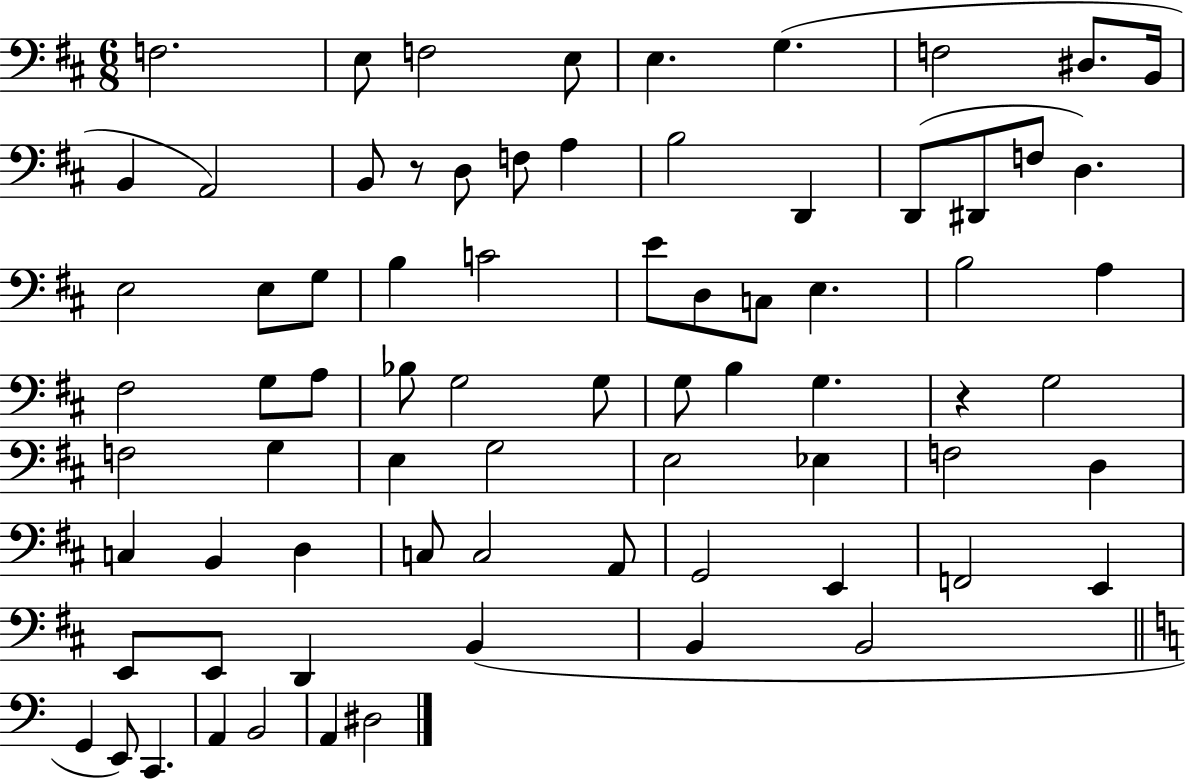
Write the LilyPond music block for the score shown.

{
  \clef bass
  \numericTimeSignature
  \time 6/8
  \key d \major
  f2. | e8 f2 e8 | e4. g4.( | f2 dis8. b,16 | \break b,4 a,2) | b,8 r8 d8 f8 a4 | b2 d,4 | d,8( dis,8 f8 d4.) | \break e2 e8 g8 | b4 c'2 | e'8 d8 c8 e4. | b2 a4 | \break fis2 g8 a8 | bes8 g2 g8 | g8 b4 g4. | r4 g2 | \break f2 g4 | e4 g2 | e2 ees4 | f2 d4 | \break c4 b,4 d4 | c8 c2 a,8 | g,2 e,4 | f,2 e,4 | \break e,8 e,8 d,4 b,4( | b,4 b,2 | \bar "||" \break \key c \major g,4 e,8) c,4. | a,4 b,2 | a,4 dis2 | \bar "|."
}